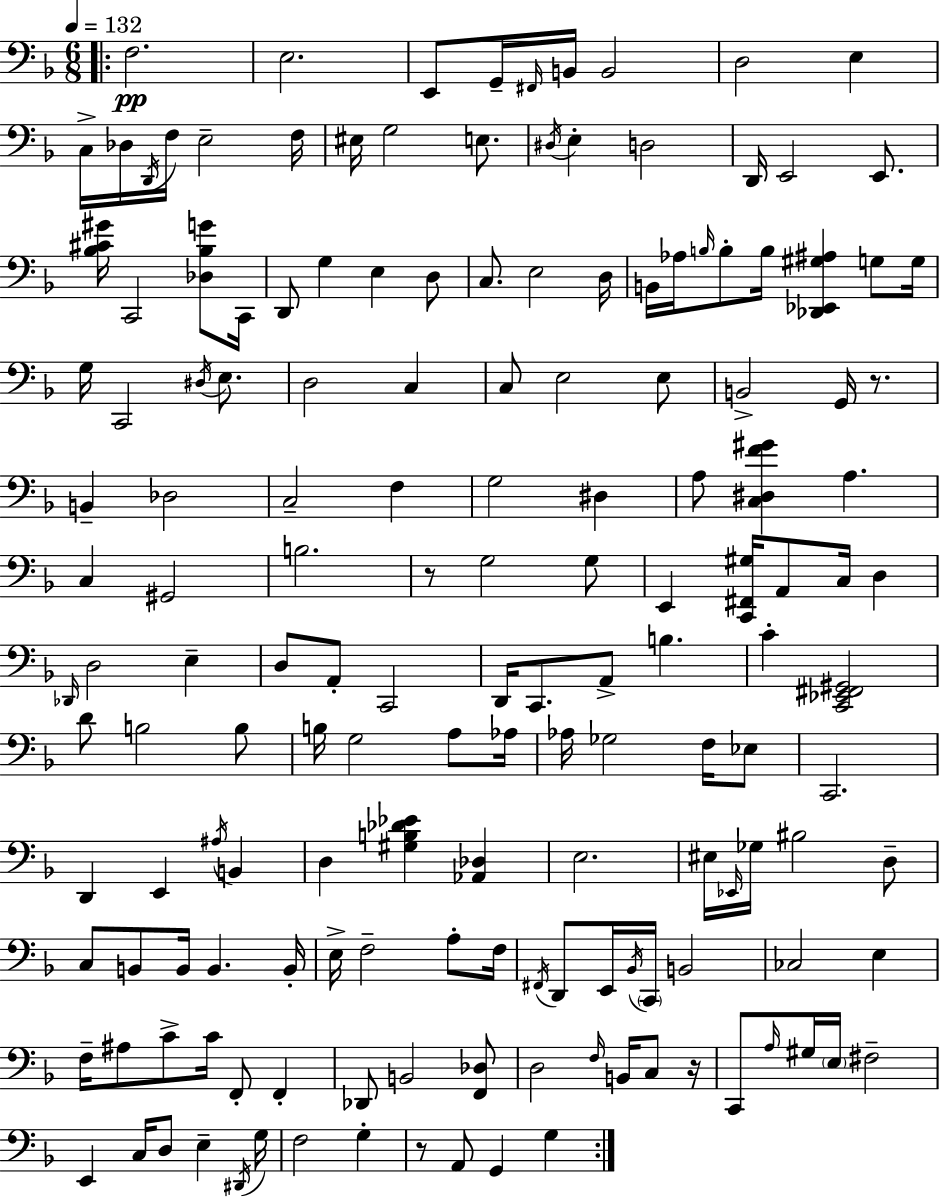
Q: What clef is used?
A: bass